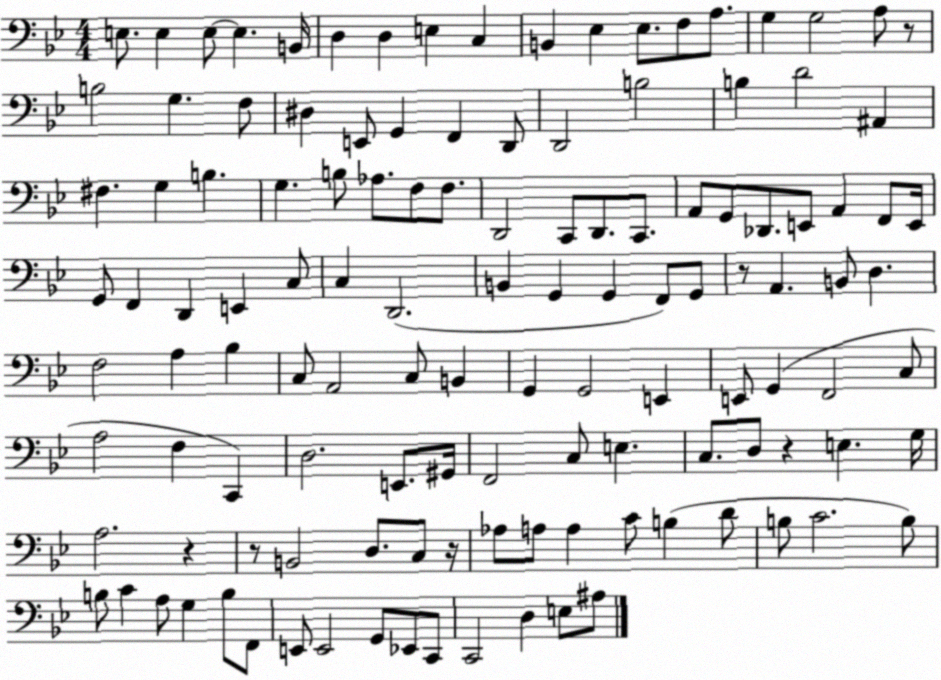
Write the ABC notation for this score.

X:1
T:
M:4/4
L:1/8
K:Bb clef=bass
=E,3/2 =E,2 =E,- =E,3 =B,,/2 | D,2 D,2 =E,2 C,2 | =B,,2 E,2 E,3/2 F, A,3/2 | G,2 G,4 A, z |
=B,4 G,3 F, | ^D,2 =E,, G,,2 F,,2 =D,, | D,,4 =B,4 | =B,2 D4 ^A,,2 |
^F,3 G,2 =B,3 | G,3 =B, _A,3/2 F, F,3/2 | D,,4 C,, D,,3/2 C,,3/2 | A,, G,, _D,,3/2 =E,, A,,2 F,, =E,,/2 |
G,, F,,2 D,,2 =E,,2 C, | C,2 (D,,6 | =B,,2 G,,2 G,,2 F,,) G,, | z A,,3 =B,, D,3 |
F,4 A,2 B,2 | C, A,,4 C, =B,,2 | G,,2 G,,4 =E,,2 | =E,, (G,,2 F,,4 C, |
A,4 F,2 C,,2) | D,6 =E,,3/2 ^G,,/2 | F,,4 C, =E,3 | C,3/2 D, z2 =E,3 G,/2 |
A,6 z2 | z =B,,4 D,3/2 C, z/2 | _A, =A, =A,2 C (=B,2 D | =B, C6 =B,) |
=B, C2 A, G,2 =B, F,, | =E,, =E,,4 G,, _E,, C,, | C,,4 D,2 =E, ^A, |]